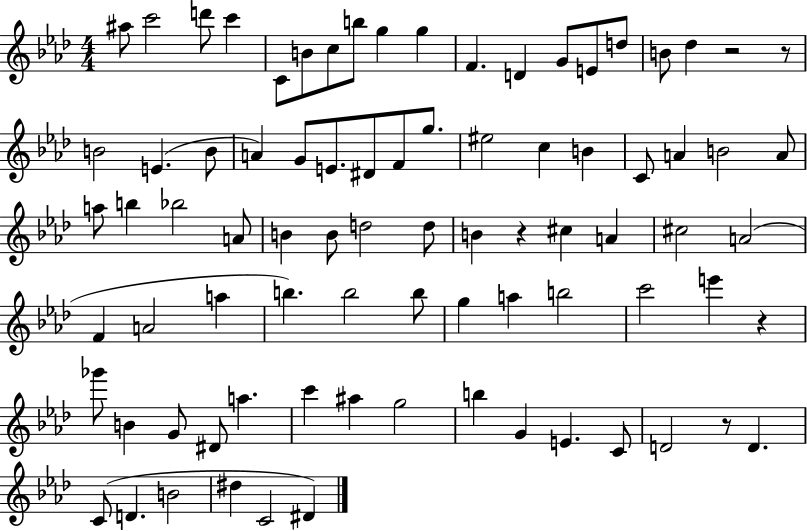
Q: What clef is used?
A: treble